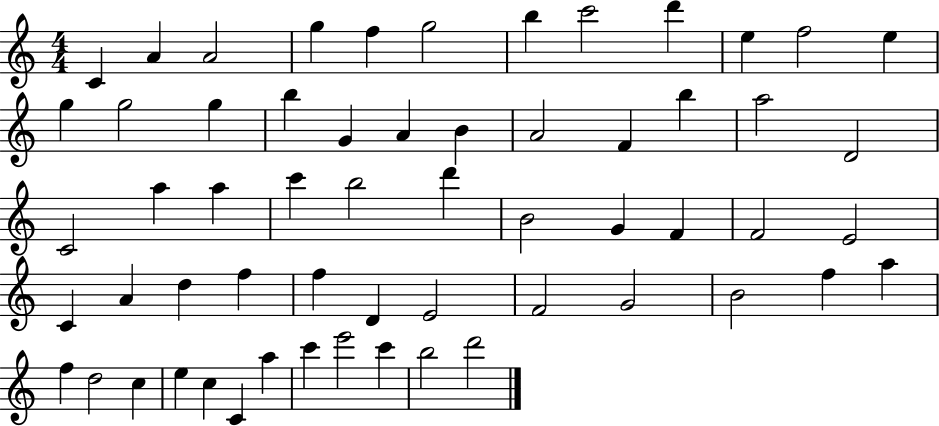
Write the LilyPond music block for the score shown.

{
  \clef treble
  \numericTimeSignature
  \time 4/4
  \key c \major
  c'4 a'4 a'2 | g''4 f''4 g''2 | b''4 c'''2 d'''4 | e''4 f''2 e''4 | \break g''4 g''2 g''4 | b''4 g'4 a'4 b'4 | a'2 f'4 b''4 | a''2 d'2 | \break c'2 a''4 a''4 | c'''4 b''2 d'''4 | b'2 g'4 f'4 | f'2 e'2 | \break c'4 a'4 d''4 f''4 | f''4 d'4 e'2 | f'2 g'2 | b'2 f''4 a''4 | \break f''4 d''2 c''4 | e''4 c''4 c'4 a''4 | c'''4 e'''2 c'''4 | b''2 d'''2 | \break \bar "|."
}